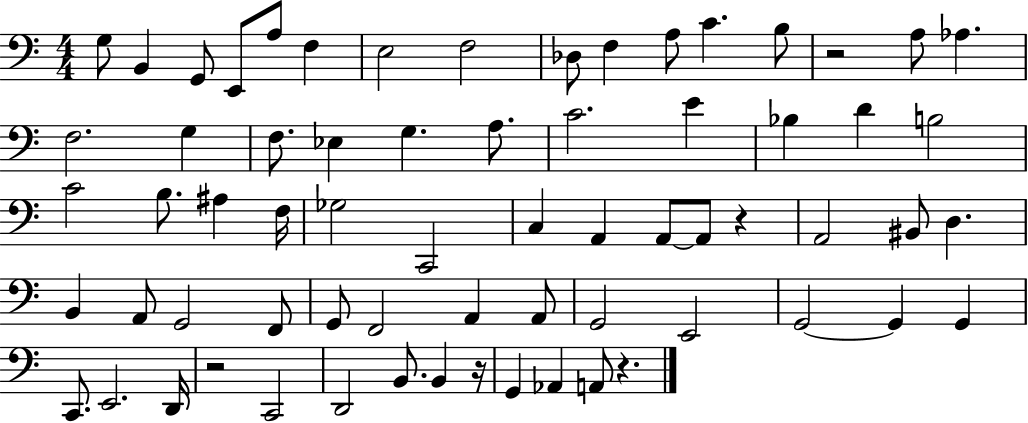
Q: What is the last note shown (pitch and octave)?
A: A2